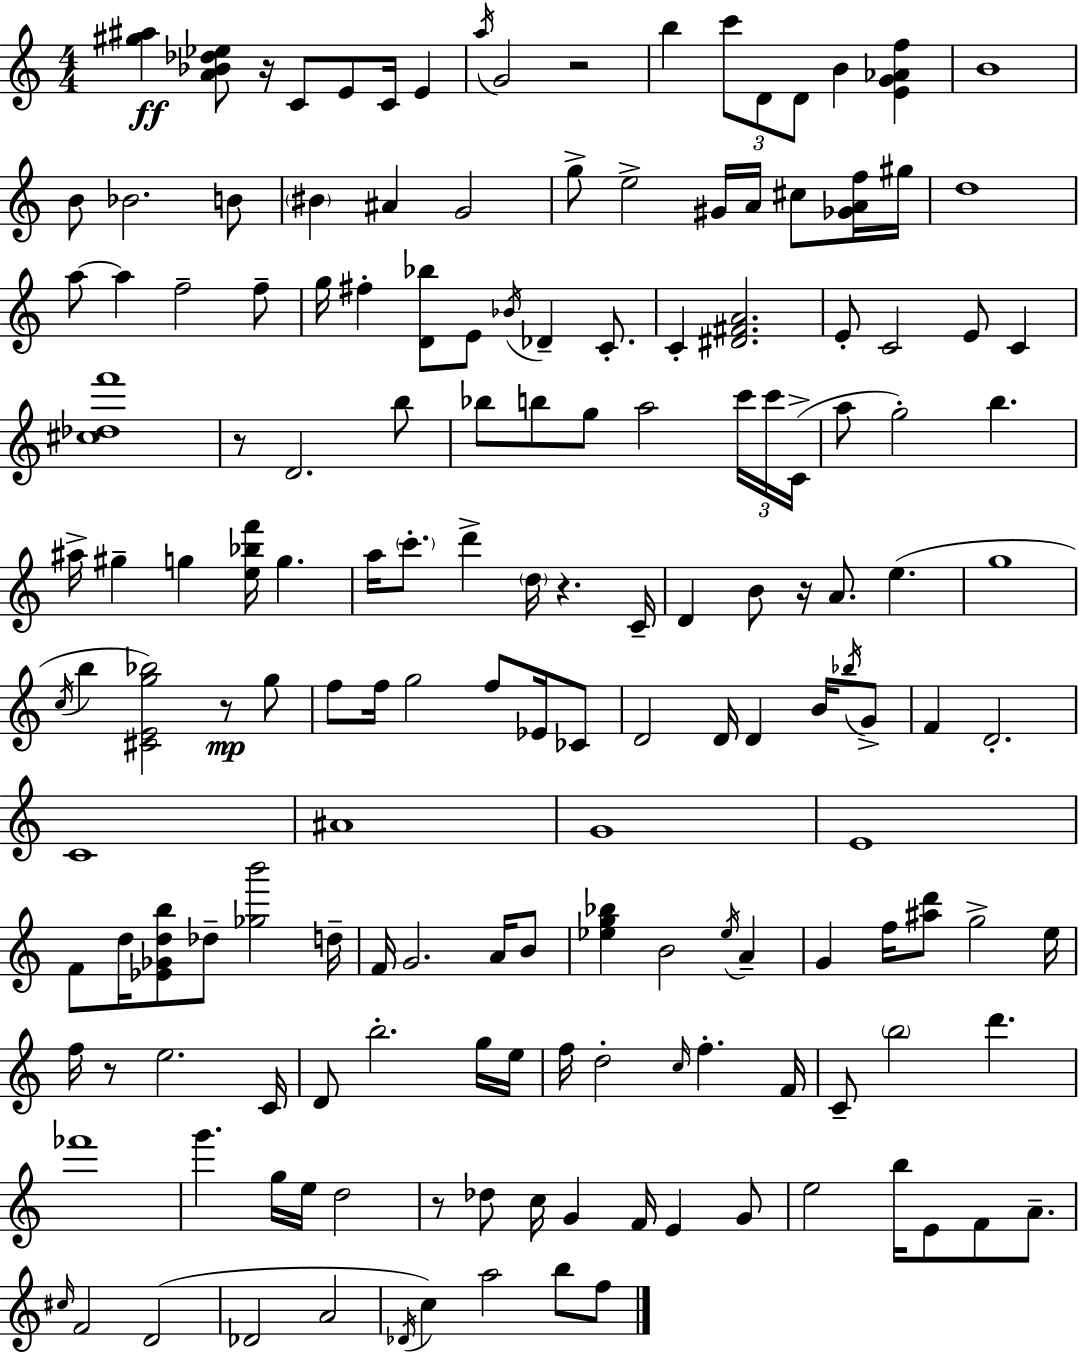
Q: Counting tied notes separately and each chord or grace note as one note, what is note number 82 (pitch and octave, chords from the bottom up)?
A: F5